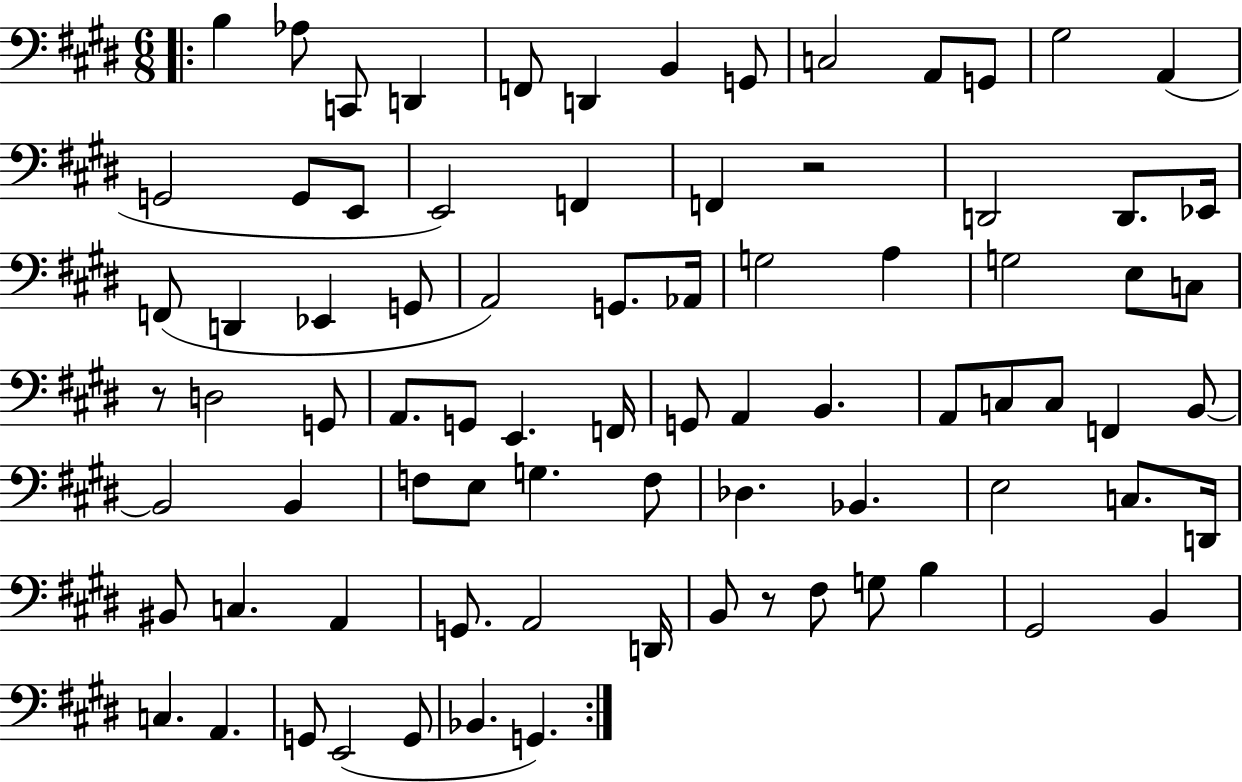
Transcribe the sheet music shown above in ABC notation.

X:1
T:
M:6/8
L:1/8
K:E clef=bass
|: B,2 _A, =C,, =D,,2 | =F,, =D,,2 B,,2 =G,, | =C,4 A,, =G,, | G,4 (A,,2 |
=G,,4 =G,, E,, | E,,4) =F,,2 | =F,,2 z4 | =D,,4 =D,,3/2 _E,,/2 |
(=F,, =D,,2 _E,,2 =G,, | A,,4) =G,,3/2 _A,,/2 | =G,4 A,2 | =G,4 E, =C, |
z =D,4 =G,, | A,,3/2 =G,, E,,3 =F,,/2 | =G,, A,,2 B,,3 | A,, =C, =C, =F,,2 B,,- |
B,,4 B,,2 | =F, E, =G,3 =F, | _D,3 _B,,3 | E,4 =C,3/2 =D,,/2 |
^B,, =C,3 A,,2 | =G,,3/2 A,,4 =D,,/2 | B,, z F, =G, B,2 | G,,4 B,,2 |
=C,3 A,,3 | =G,, (E,,4 =G,, | _B,,3 =G,,3) :|